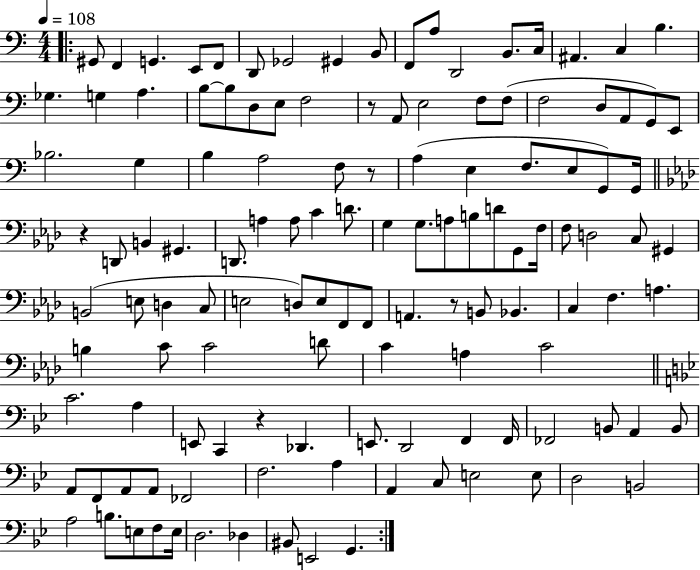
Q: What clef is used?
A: bass